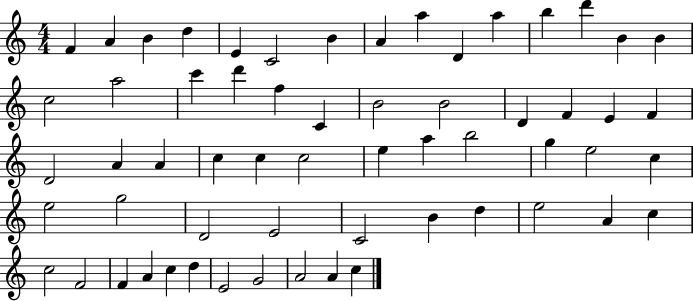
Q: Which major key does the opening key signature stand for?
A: C major